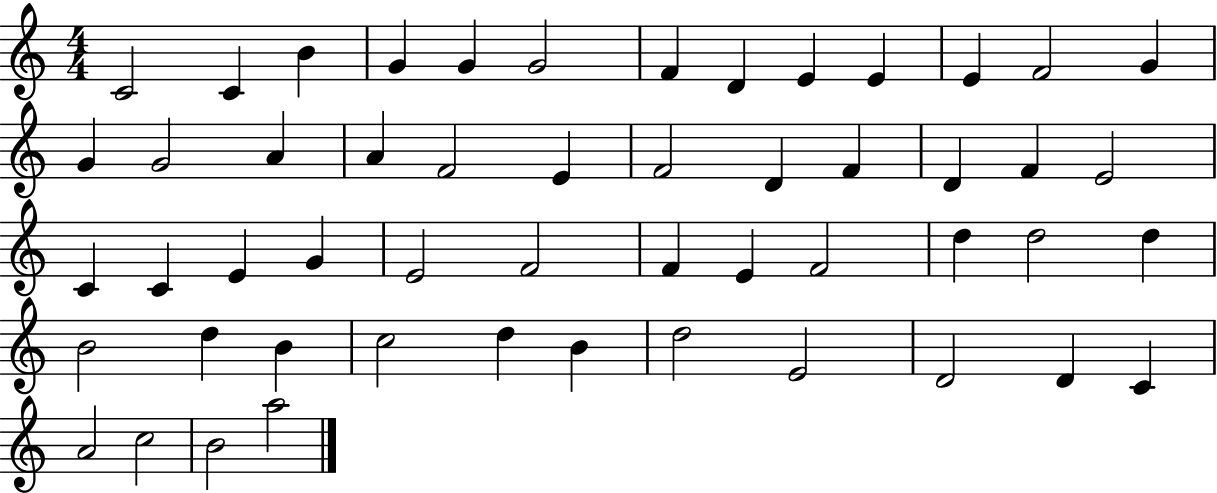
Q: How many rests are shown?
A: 0